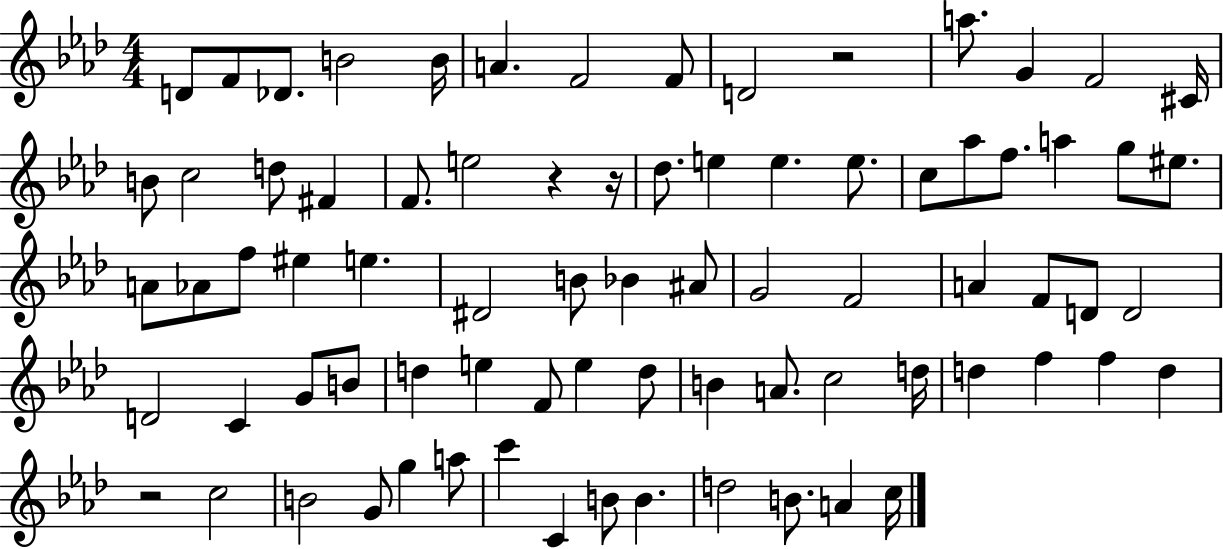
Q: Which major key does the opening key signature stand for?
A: Ab major